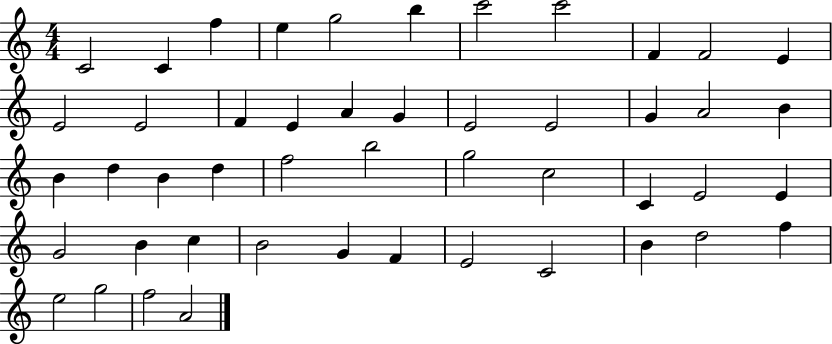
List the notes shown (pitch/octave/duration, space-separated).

C4/h C4/q F5/q E5/q G5/h B5/q C6/h C6/h F4/q F4/h E4/q E4/h E4/h F4/q E4/q A4/q G4/q E4/h E4/h G4/q A4/h B4/q B4/q D5/q B4/q D5/q F5/h B5/h G5/h C5/h C4/q E4/h E4/q G4/h B4/q C5/q B4/h G4/q F4/q E4/h C4/h B4/q D5/h F5/q E5/h G5/h F5/h A4/h